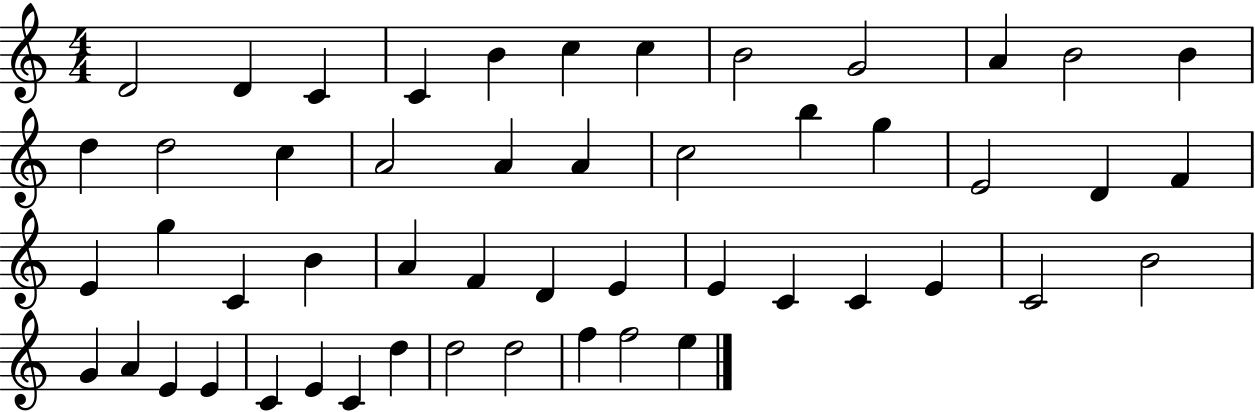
{
  \clef treble
  \numericTimeSignature
  \time 4/4
  \key c \major
  d'2 d'4 c'4 | c'4 b'4 c''4 c''4 | b'2 g'2 | a'4 b'2 b'4 | \break d''4 d''2 c''4 | a'2 a'4 a'4 | c''2 b''4 g''4 | e'2 d'4 f'4 | \break e'4 g''4 c'4 b'4 | a'4 f'4 d'4 e'4 | e'4 c'4 c'4 e'4 | c'2 b'2 | \break g'4 a'4 e'4 e'4 | c'4 e'4 c'4 d''4 | d''2 d''2 | f''4 f''2 e''4 | \break \bar "|."
}